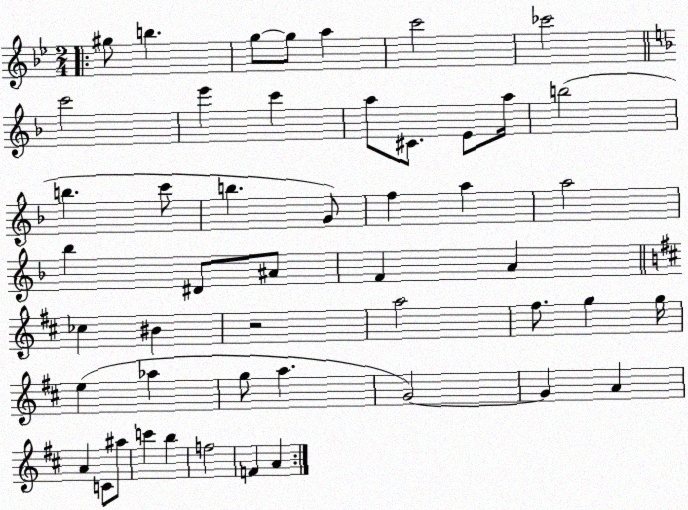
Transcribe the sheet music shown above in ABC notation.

X:1
T:
M:2/4
L:1/8
K:Bb
|: ^g =b3 | g- g a2 | c'4 | _c'4 ||
K:Dm
c'4 | e'2 c'2 | a ^C3/2 E a/2 | (=b4 |
=b3 c' | =b3 G) | f2 a2 | a4 |
b2 ^D ^A | F2 A2 ||
K:Bm
_c2 ^B2 | z4 | a4 | f3/2 g2 g/2 |
(e2 _a2 | g a3 | G4-) | G2 A2 |
A2 =C ^a | =c'2 b2 | =f4 | =F2 A2 :|